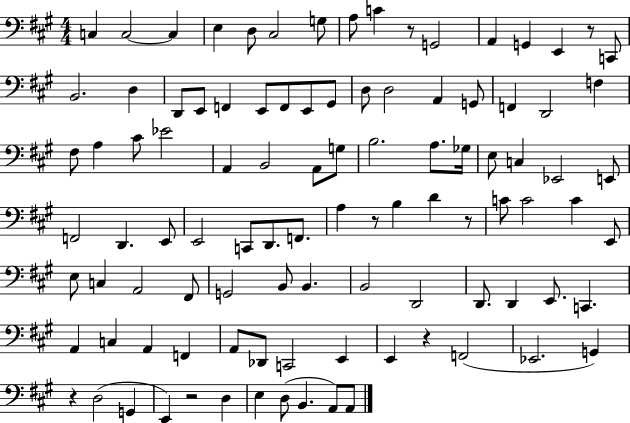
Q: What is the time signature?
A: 4/4